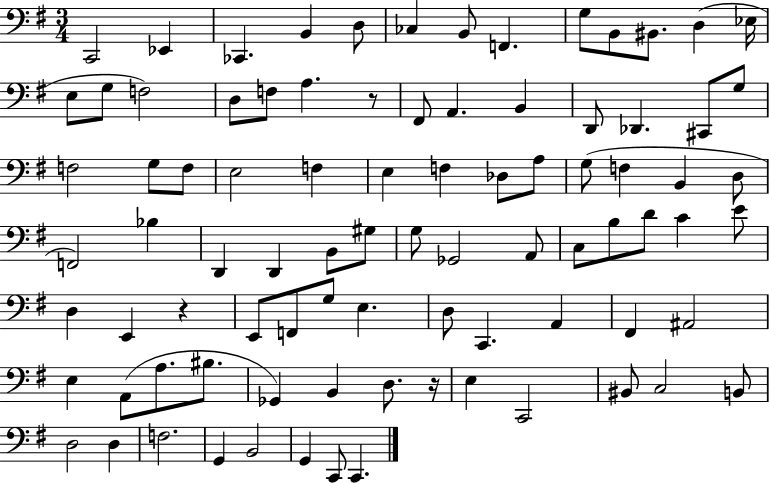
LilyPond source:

{
  \clef bass
  \numericTimeSignature
  \time 3/4
  \key g \major
  c,2 ees,4 | ces,4. b,4 d8 | ces4 b,8 f,4. | g8 b,8 bis,8. d4( ees16 | \break e8 g8 f2) | d8 f8 a4. r8 | fis,8 a,4. b,4 | d,8 des,4. cis,8 g8 | \break f2 g8 f8 | e2 f4 | e4 f4 des8 a8 | g8( f4 b,4 d8 | \break f,2) bes4 | d,4 d,4 b,8 gis8 | g8 ges,2 a,8 | c8 b8 d'8 c'4 e'8 | \break d4 e,4 r4 | e,8 f,8 g8 e4. | d8 c,4. a,4 | fis,4 ais,2 | \break e4 a,8( a8. bis8. | ges,4) b,4 d8. r16 | e4 c,2 | bis,8 c2 b,8 | \break d2 d4 | f2. | g,4 b,2 | g,4 c,8 c,4. | \break \bar "|."
}